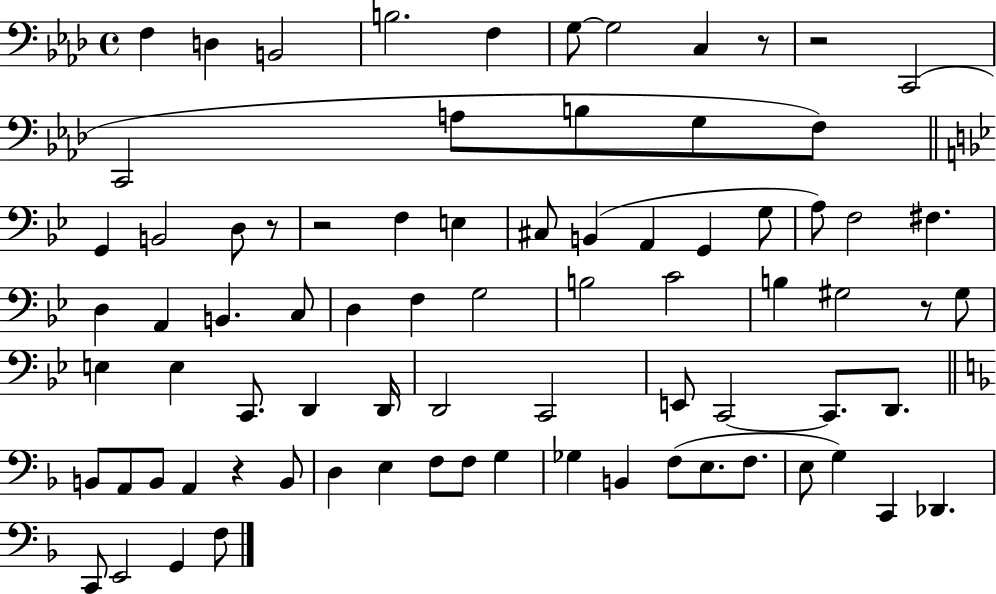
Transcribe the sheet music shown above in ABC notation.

X:1
T:
M:C
L:1/8
K:Ab clef=bass
F,2 =D,2 =B,,4 | =B,6 F,2 | G,- G,4 C,2 z | z4 (C,,4 |
C,,4 =A, =B, G, F,) ||
K:Gm clef=bass
G,,2 =B,,4 D, z | z4 F,2 =E,2 | ^C, (=B,,2 A,,2 G,,2 G, | A,) F,4 ^F,3 |
D,2 A,,2 =B,,3 C, | D,2 F,2 G,4 | =B,4 C4 | =B,2 ^G,4 z ^G, |
=E,2 =E,2 C,,3/2 D,,2 D,,/2 | D,,4 C,,4 | =E,, C,,4- C,,3/2 D,,3/2 ||
K:F clef=bass
=B,, A,, =B,, A,,2 z2 =B,, | D,2 E,2 F, F, G,2 | _G,2 =B,,2 (F, E,3/2 F,3/2 | E, G,2) C,,2 _D,,3 |
C,, E,,4 G,,2 F, |]